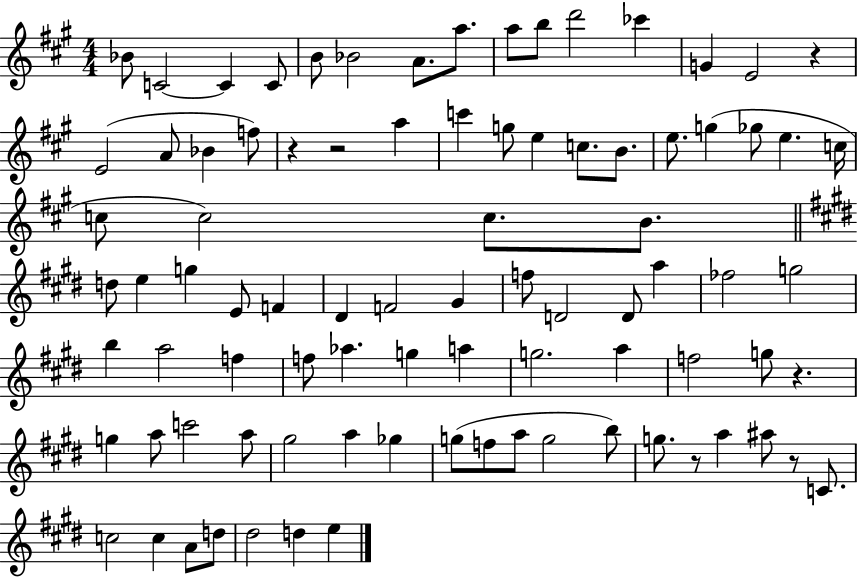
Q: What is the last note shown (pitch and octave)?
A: E5